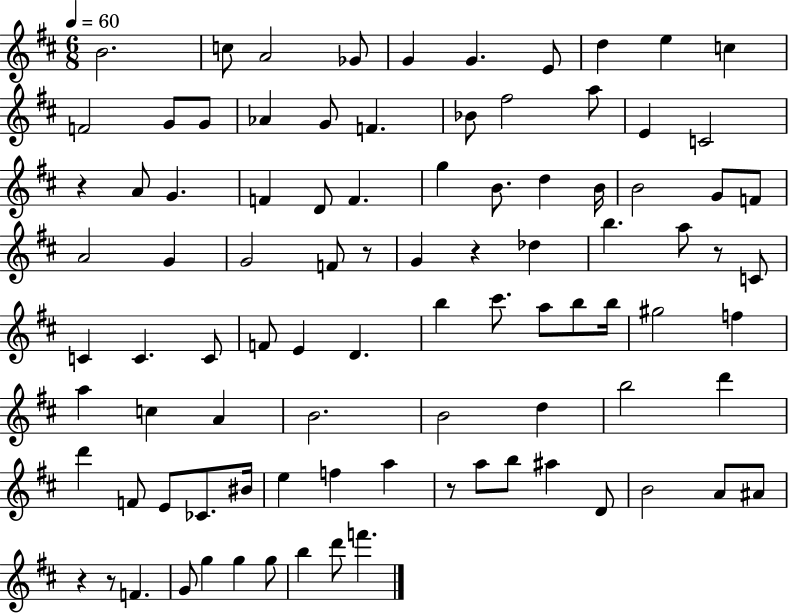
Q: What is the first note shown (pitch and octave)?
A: B4